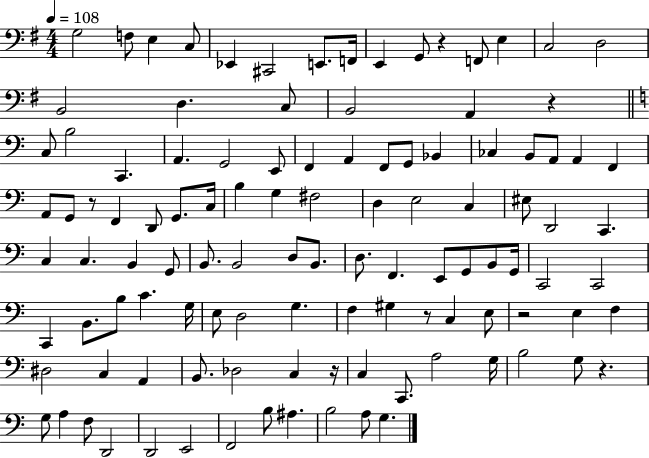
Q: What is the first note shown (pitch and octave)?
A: G3